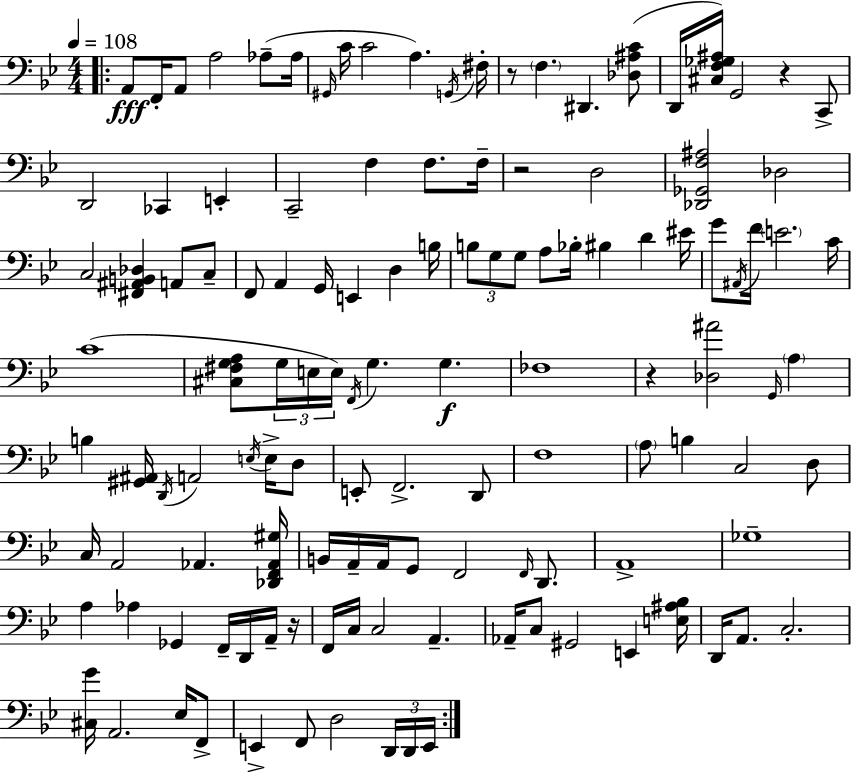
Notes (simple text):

A2/e F2/s A2/e A3/h Ab3/e Ab3/s {G#2/s} C4/s C4/h A3/q. {G2/s} F#3/s R/e F3/q. D#2/q. [Db3,A#3,C4]/e D2/s [C#3,F3,Gb3,A#3]/s G2/h R/q C2/e D2/h Cb2/q E2/q C2/h F3/q F3/e. F3/s R/h D3/h [Db2,Gb2,F3,A#3]/h Db3/h C3/h [F#2,A#2,B2,Db3]/q A2/e C3/e F2/e A2/q G2/s E2/q D3/q B3/s 3(B3/e G3/e G3/e) A3/e Bb3/s B#3/q D4/q E#4/s G4/e {A#2/s} F4/s E4/h. C4/s C4/w [C#3,F#3,G3,A3]/e 3(G3/s E3/s E3/s) {F2/s} G3/q. G3/q. Fb3/w R/q [Db3,A#4]/h {G2/s} A3/q B3/q [G#2,A#2]/s {D2/s} A2/h {E3/s} E3/s D3/e E2/e F2/h. D2/e F3/w A3/e B3/q C3/h D3/e C3/s A2/h Ab2/q. [Db2,F2,Ab2,G#3]/s B2/s A2/s A2/s G2/e F2/h {F2/s} D2/e. A2/w Gb3/w A3/q Ab3/q Gb2/q F2/s D2/s A2/s R/s F2/s C3/s C3/h A2/q. Ab2/s C3/e G#2/h E2/q [E3,A#3,Bb3]/s D2/s A2/e. C3/h. [C#3,G4]/s A2/h. Eb3/s F2/e E2/q F2/e D3/h 3(D2/s D2/s E2/s)